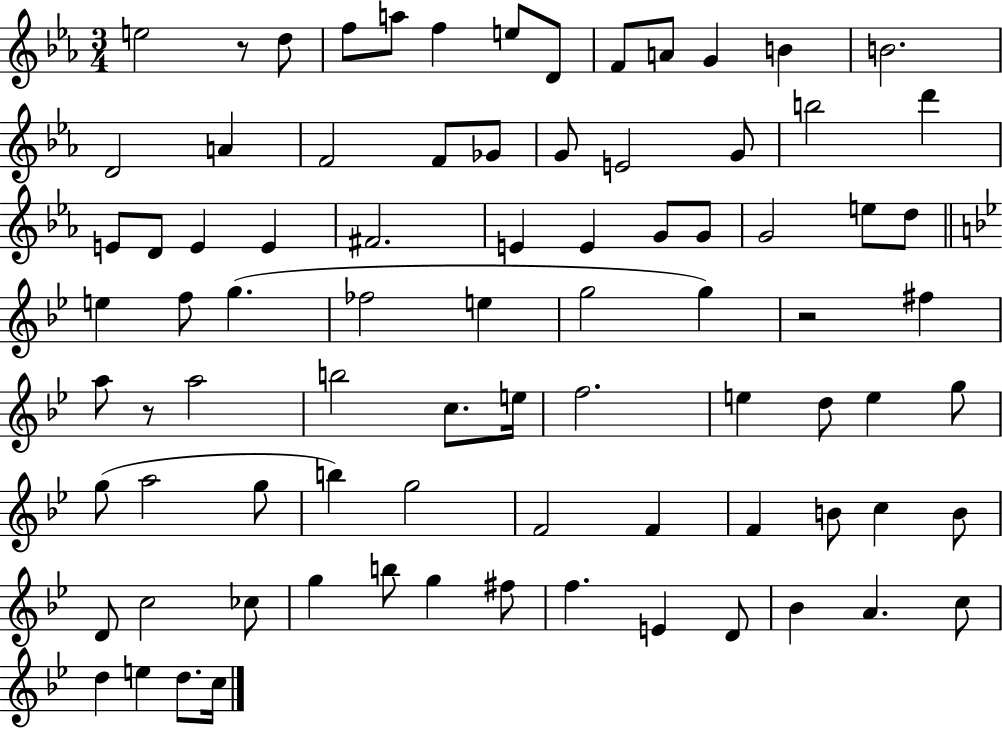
E5/h R/e D5/e F5/e A5/e F5/q E5/e D4/e F4/e A4/e G4/q B4/q B4/h. D4/h A4/q F4/h F4/e Gb4/e G4/e E4/h G4/e B5/h D6/q E4/e D4/e E4/q E4/q F#4/h. E4/q E4/q G4/e G4/e G4/h E5/e D5/e E5/q F5/e G5/q. Fb5/h E5/q G5/h G5/q R/h F#5/q A5/e R/e A5/h B5/h C5/e. E5/s F5/h. E5/q D5/e E5/q G5/e G5/e A5/h G5/e B5/q G5/h F4/h F4/q F4/q B4/e C5/q B4/e D4/e C5/h Cb5/e G5/q B5/e G5/q F#5/e F5/q. E4/q D4/e Bb4/q A4/q. C5/e D5/q E5/q D5/e. C5/s